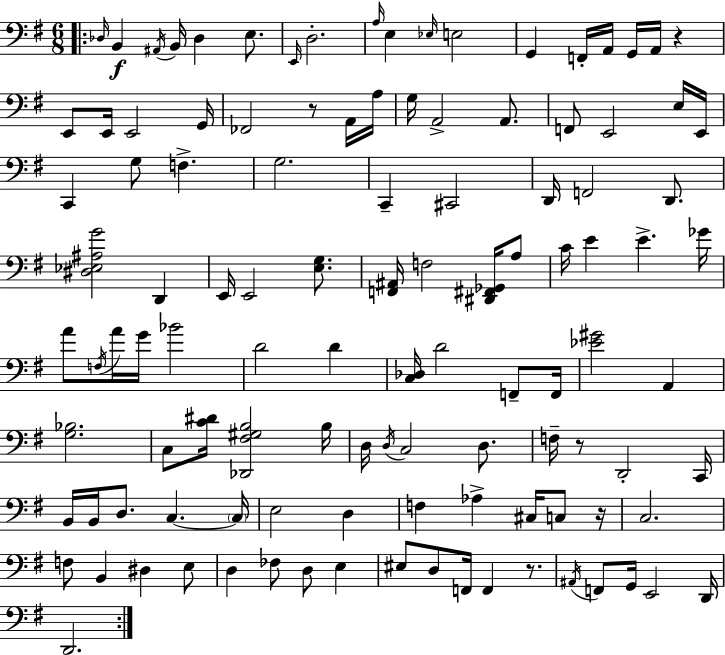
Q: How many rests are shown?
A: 5